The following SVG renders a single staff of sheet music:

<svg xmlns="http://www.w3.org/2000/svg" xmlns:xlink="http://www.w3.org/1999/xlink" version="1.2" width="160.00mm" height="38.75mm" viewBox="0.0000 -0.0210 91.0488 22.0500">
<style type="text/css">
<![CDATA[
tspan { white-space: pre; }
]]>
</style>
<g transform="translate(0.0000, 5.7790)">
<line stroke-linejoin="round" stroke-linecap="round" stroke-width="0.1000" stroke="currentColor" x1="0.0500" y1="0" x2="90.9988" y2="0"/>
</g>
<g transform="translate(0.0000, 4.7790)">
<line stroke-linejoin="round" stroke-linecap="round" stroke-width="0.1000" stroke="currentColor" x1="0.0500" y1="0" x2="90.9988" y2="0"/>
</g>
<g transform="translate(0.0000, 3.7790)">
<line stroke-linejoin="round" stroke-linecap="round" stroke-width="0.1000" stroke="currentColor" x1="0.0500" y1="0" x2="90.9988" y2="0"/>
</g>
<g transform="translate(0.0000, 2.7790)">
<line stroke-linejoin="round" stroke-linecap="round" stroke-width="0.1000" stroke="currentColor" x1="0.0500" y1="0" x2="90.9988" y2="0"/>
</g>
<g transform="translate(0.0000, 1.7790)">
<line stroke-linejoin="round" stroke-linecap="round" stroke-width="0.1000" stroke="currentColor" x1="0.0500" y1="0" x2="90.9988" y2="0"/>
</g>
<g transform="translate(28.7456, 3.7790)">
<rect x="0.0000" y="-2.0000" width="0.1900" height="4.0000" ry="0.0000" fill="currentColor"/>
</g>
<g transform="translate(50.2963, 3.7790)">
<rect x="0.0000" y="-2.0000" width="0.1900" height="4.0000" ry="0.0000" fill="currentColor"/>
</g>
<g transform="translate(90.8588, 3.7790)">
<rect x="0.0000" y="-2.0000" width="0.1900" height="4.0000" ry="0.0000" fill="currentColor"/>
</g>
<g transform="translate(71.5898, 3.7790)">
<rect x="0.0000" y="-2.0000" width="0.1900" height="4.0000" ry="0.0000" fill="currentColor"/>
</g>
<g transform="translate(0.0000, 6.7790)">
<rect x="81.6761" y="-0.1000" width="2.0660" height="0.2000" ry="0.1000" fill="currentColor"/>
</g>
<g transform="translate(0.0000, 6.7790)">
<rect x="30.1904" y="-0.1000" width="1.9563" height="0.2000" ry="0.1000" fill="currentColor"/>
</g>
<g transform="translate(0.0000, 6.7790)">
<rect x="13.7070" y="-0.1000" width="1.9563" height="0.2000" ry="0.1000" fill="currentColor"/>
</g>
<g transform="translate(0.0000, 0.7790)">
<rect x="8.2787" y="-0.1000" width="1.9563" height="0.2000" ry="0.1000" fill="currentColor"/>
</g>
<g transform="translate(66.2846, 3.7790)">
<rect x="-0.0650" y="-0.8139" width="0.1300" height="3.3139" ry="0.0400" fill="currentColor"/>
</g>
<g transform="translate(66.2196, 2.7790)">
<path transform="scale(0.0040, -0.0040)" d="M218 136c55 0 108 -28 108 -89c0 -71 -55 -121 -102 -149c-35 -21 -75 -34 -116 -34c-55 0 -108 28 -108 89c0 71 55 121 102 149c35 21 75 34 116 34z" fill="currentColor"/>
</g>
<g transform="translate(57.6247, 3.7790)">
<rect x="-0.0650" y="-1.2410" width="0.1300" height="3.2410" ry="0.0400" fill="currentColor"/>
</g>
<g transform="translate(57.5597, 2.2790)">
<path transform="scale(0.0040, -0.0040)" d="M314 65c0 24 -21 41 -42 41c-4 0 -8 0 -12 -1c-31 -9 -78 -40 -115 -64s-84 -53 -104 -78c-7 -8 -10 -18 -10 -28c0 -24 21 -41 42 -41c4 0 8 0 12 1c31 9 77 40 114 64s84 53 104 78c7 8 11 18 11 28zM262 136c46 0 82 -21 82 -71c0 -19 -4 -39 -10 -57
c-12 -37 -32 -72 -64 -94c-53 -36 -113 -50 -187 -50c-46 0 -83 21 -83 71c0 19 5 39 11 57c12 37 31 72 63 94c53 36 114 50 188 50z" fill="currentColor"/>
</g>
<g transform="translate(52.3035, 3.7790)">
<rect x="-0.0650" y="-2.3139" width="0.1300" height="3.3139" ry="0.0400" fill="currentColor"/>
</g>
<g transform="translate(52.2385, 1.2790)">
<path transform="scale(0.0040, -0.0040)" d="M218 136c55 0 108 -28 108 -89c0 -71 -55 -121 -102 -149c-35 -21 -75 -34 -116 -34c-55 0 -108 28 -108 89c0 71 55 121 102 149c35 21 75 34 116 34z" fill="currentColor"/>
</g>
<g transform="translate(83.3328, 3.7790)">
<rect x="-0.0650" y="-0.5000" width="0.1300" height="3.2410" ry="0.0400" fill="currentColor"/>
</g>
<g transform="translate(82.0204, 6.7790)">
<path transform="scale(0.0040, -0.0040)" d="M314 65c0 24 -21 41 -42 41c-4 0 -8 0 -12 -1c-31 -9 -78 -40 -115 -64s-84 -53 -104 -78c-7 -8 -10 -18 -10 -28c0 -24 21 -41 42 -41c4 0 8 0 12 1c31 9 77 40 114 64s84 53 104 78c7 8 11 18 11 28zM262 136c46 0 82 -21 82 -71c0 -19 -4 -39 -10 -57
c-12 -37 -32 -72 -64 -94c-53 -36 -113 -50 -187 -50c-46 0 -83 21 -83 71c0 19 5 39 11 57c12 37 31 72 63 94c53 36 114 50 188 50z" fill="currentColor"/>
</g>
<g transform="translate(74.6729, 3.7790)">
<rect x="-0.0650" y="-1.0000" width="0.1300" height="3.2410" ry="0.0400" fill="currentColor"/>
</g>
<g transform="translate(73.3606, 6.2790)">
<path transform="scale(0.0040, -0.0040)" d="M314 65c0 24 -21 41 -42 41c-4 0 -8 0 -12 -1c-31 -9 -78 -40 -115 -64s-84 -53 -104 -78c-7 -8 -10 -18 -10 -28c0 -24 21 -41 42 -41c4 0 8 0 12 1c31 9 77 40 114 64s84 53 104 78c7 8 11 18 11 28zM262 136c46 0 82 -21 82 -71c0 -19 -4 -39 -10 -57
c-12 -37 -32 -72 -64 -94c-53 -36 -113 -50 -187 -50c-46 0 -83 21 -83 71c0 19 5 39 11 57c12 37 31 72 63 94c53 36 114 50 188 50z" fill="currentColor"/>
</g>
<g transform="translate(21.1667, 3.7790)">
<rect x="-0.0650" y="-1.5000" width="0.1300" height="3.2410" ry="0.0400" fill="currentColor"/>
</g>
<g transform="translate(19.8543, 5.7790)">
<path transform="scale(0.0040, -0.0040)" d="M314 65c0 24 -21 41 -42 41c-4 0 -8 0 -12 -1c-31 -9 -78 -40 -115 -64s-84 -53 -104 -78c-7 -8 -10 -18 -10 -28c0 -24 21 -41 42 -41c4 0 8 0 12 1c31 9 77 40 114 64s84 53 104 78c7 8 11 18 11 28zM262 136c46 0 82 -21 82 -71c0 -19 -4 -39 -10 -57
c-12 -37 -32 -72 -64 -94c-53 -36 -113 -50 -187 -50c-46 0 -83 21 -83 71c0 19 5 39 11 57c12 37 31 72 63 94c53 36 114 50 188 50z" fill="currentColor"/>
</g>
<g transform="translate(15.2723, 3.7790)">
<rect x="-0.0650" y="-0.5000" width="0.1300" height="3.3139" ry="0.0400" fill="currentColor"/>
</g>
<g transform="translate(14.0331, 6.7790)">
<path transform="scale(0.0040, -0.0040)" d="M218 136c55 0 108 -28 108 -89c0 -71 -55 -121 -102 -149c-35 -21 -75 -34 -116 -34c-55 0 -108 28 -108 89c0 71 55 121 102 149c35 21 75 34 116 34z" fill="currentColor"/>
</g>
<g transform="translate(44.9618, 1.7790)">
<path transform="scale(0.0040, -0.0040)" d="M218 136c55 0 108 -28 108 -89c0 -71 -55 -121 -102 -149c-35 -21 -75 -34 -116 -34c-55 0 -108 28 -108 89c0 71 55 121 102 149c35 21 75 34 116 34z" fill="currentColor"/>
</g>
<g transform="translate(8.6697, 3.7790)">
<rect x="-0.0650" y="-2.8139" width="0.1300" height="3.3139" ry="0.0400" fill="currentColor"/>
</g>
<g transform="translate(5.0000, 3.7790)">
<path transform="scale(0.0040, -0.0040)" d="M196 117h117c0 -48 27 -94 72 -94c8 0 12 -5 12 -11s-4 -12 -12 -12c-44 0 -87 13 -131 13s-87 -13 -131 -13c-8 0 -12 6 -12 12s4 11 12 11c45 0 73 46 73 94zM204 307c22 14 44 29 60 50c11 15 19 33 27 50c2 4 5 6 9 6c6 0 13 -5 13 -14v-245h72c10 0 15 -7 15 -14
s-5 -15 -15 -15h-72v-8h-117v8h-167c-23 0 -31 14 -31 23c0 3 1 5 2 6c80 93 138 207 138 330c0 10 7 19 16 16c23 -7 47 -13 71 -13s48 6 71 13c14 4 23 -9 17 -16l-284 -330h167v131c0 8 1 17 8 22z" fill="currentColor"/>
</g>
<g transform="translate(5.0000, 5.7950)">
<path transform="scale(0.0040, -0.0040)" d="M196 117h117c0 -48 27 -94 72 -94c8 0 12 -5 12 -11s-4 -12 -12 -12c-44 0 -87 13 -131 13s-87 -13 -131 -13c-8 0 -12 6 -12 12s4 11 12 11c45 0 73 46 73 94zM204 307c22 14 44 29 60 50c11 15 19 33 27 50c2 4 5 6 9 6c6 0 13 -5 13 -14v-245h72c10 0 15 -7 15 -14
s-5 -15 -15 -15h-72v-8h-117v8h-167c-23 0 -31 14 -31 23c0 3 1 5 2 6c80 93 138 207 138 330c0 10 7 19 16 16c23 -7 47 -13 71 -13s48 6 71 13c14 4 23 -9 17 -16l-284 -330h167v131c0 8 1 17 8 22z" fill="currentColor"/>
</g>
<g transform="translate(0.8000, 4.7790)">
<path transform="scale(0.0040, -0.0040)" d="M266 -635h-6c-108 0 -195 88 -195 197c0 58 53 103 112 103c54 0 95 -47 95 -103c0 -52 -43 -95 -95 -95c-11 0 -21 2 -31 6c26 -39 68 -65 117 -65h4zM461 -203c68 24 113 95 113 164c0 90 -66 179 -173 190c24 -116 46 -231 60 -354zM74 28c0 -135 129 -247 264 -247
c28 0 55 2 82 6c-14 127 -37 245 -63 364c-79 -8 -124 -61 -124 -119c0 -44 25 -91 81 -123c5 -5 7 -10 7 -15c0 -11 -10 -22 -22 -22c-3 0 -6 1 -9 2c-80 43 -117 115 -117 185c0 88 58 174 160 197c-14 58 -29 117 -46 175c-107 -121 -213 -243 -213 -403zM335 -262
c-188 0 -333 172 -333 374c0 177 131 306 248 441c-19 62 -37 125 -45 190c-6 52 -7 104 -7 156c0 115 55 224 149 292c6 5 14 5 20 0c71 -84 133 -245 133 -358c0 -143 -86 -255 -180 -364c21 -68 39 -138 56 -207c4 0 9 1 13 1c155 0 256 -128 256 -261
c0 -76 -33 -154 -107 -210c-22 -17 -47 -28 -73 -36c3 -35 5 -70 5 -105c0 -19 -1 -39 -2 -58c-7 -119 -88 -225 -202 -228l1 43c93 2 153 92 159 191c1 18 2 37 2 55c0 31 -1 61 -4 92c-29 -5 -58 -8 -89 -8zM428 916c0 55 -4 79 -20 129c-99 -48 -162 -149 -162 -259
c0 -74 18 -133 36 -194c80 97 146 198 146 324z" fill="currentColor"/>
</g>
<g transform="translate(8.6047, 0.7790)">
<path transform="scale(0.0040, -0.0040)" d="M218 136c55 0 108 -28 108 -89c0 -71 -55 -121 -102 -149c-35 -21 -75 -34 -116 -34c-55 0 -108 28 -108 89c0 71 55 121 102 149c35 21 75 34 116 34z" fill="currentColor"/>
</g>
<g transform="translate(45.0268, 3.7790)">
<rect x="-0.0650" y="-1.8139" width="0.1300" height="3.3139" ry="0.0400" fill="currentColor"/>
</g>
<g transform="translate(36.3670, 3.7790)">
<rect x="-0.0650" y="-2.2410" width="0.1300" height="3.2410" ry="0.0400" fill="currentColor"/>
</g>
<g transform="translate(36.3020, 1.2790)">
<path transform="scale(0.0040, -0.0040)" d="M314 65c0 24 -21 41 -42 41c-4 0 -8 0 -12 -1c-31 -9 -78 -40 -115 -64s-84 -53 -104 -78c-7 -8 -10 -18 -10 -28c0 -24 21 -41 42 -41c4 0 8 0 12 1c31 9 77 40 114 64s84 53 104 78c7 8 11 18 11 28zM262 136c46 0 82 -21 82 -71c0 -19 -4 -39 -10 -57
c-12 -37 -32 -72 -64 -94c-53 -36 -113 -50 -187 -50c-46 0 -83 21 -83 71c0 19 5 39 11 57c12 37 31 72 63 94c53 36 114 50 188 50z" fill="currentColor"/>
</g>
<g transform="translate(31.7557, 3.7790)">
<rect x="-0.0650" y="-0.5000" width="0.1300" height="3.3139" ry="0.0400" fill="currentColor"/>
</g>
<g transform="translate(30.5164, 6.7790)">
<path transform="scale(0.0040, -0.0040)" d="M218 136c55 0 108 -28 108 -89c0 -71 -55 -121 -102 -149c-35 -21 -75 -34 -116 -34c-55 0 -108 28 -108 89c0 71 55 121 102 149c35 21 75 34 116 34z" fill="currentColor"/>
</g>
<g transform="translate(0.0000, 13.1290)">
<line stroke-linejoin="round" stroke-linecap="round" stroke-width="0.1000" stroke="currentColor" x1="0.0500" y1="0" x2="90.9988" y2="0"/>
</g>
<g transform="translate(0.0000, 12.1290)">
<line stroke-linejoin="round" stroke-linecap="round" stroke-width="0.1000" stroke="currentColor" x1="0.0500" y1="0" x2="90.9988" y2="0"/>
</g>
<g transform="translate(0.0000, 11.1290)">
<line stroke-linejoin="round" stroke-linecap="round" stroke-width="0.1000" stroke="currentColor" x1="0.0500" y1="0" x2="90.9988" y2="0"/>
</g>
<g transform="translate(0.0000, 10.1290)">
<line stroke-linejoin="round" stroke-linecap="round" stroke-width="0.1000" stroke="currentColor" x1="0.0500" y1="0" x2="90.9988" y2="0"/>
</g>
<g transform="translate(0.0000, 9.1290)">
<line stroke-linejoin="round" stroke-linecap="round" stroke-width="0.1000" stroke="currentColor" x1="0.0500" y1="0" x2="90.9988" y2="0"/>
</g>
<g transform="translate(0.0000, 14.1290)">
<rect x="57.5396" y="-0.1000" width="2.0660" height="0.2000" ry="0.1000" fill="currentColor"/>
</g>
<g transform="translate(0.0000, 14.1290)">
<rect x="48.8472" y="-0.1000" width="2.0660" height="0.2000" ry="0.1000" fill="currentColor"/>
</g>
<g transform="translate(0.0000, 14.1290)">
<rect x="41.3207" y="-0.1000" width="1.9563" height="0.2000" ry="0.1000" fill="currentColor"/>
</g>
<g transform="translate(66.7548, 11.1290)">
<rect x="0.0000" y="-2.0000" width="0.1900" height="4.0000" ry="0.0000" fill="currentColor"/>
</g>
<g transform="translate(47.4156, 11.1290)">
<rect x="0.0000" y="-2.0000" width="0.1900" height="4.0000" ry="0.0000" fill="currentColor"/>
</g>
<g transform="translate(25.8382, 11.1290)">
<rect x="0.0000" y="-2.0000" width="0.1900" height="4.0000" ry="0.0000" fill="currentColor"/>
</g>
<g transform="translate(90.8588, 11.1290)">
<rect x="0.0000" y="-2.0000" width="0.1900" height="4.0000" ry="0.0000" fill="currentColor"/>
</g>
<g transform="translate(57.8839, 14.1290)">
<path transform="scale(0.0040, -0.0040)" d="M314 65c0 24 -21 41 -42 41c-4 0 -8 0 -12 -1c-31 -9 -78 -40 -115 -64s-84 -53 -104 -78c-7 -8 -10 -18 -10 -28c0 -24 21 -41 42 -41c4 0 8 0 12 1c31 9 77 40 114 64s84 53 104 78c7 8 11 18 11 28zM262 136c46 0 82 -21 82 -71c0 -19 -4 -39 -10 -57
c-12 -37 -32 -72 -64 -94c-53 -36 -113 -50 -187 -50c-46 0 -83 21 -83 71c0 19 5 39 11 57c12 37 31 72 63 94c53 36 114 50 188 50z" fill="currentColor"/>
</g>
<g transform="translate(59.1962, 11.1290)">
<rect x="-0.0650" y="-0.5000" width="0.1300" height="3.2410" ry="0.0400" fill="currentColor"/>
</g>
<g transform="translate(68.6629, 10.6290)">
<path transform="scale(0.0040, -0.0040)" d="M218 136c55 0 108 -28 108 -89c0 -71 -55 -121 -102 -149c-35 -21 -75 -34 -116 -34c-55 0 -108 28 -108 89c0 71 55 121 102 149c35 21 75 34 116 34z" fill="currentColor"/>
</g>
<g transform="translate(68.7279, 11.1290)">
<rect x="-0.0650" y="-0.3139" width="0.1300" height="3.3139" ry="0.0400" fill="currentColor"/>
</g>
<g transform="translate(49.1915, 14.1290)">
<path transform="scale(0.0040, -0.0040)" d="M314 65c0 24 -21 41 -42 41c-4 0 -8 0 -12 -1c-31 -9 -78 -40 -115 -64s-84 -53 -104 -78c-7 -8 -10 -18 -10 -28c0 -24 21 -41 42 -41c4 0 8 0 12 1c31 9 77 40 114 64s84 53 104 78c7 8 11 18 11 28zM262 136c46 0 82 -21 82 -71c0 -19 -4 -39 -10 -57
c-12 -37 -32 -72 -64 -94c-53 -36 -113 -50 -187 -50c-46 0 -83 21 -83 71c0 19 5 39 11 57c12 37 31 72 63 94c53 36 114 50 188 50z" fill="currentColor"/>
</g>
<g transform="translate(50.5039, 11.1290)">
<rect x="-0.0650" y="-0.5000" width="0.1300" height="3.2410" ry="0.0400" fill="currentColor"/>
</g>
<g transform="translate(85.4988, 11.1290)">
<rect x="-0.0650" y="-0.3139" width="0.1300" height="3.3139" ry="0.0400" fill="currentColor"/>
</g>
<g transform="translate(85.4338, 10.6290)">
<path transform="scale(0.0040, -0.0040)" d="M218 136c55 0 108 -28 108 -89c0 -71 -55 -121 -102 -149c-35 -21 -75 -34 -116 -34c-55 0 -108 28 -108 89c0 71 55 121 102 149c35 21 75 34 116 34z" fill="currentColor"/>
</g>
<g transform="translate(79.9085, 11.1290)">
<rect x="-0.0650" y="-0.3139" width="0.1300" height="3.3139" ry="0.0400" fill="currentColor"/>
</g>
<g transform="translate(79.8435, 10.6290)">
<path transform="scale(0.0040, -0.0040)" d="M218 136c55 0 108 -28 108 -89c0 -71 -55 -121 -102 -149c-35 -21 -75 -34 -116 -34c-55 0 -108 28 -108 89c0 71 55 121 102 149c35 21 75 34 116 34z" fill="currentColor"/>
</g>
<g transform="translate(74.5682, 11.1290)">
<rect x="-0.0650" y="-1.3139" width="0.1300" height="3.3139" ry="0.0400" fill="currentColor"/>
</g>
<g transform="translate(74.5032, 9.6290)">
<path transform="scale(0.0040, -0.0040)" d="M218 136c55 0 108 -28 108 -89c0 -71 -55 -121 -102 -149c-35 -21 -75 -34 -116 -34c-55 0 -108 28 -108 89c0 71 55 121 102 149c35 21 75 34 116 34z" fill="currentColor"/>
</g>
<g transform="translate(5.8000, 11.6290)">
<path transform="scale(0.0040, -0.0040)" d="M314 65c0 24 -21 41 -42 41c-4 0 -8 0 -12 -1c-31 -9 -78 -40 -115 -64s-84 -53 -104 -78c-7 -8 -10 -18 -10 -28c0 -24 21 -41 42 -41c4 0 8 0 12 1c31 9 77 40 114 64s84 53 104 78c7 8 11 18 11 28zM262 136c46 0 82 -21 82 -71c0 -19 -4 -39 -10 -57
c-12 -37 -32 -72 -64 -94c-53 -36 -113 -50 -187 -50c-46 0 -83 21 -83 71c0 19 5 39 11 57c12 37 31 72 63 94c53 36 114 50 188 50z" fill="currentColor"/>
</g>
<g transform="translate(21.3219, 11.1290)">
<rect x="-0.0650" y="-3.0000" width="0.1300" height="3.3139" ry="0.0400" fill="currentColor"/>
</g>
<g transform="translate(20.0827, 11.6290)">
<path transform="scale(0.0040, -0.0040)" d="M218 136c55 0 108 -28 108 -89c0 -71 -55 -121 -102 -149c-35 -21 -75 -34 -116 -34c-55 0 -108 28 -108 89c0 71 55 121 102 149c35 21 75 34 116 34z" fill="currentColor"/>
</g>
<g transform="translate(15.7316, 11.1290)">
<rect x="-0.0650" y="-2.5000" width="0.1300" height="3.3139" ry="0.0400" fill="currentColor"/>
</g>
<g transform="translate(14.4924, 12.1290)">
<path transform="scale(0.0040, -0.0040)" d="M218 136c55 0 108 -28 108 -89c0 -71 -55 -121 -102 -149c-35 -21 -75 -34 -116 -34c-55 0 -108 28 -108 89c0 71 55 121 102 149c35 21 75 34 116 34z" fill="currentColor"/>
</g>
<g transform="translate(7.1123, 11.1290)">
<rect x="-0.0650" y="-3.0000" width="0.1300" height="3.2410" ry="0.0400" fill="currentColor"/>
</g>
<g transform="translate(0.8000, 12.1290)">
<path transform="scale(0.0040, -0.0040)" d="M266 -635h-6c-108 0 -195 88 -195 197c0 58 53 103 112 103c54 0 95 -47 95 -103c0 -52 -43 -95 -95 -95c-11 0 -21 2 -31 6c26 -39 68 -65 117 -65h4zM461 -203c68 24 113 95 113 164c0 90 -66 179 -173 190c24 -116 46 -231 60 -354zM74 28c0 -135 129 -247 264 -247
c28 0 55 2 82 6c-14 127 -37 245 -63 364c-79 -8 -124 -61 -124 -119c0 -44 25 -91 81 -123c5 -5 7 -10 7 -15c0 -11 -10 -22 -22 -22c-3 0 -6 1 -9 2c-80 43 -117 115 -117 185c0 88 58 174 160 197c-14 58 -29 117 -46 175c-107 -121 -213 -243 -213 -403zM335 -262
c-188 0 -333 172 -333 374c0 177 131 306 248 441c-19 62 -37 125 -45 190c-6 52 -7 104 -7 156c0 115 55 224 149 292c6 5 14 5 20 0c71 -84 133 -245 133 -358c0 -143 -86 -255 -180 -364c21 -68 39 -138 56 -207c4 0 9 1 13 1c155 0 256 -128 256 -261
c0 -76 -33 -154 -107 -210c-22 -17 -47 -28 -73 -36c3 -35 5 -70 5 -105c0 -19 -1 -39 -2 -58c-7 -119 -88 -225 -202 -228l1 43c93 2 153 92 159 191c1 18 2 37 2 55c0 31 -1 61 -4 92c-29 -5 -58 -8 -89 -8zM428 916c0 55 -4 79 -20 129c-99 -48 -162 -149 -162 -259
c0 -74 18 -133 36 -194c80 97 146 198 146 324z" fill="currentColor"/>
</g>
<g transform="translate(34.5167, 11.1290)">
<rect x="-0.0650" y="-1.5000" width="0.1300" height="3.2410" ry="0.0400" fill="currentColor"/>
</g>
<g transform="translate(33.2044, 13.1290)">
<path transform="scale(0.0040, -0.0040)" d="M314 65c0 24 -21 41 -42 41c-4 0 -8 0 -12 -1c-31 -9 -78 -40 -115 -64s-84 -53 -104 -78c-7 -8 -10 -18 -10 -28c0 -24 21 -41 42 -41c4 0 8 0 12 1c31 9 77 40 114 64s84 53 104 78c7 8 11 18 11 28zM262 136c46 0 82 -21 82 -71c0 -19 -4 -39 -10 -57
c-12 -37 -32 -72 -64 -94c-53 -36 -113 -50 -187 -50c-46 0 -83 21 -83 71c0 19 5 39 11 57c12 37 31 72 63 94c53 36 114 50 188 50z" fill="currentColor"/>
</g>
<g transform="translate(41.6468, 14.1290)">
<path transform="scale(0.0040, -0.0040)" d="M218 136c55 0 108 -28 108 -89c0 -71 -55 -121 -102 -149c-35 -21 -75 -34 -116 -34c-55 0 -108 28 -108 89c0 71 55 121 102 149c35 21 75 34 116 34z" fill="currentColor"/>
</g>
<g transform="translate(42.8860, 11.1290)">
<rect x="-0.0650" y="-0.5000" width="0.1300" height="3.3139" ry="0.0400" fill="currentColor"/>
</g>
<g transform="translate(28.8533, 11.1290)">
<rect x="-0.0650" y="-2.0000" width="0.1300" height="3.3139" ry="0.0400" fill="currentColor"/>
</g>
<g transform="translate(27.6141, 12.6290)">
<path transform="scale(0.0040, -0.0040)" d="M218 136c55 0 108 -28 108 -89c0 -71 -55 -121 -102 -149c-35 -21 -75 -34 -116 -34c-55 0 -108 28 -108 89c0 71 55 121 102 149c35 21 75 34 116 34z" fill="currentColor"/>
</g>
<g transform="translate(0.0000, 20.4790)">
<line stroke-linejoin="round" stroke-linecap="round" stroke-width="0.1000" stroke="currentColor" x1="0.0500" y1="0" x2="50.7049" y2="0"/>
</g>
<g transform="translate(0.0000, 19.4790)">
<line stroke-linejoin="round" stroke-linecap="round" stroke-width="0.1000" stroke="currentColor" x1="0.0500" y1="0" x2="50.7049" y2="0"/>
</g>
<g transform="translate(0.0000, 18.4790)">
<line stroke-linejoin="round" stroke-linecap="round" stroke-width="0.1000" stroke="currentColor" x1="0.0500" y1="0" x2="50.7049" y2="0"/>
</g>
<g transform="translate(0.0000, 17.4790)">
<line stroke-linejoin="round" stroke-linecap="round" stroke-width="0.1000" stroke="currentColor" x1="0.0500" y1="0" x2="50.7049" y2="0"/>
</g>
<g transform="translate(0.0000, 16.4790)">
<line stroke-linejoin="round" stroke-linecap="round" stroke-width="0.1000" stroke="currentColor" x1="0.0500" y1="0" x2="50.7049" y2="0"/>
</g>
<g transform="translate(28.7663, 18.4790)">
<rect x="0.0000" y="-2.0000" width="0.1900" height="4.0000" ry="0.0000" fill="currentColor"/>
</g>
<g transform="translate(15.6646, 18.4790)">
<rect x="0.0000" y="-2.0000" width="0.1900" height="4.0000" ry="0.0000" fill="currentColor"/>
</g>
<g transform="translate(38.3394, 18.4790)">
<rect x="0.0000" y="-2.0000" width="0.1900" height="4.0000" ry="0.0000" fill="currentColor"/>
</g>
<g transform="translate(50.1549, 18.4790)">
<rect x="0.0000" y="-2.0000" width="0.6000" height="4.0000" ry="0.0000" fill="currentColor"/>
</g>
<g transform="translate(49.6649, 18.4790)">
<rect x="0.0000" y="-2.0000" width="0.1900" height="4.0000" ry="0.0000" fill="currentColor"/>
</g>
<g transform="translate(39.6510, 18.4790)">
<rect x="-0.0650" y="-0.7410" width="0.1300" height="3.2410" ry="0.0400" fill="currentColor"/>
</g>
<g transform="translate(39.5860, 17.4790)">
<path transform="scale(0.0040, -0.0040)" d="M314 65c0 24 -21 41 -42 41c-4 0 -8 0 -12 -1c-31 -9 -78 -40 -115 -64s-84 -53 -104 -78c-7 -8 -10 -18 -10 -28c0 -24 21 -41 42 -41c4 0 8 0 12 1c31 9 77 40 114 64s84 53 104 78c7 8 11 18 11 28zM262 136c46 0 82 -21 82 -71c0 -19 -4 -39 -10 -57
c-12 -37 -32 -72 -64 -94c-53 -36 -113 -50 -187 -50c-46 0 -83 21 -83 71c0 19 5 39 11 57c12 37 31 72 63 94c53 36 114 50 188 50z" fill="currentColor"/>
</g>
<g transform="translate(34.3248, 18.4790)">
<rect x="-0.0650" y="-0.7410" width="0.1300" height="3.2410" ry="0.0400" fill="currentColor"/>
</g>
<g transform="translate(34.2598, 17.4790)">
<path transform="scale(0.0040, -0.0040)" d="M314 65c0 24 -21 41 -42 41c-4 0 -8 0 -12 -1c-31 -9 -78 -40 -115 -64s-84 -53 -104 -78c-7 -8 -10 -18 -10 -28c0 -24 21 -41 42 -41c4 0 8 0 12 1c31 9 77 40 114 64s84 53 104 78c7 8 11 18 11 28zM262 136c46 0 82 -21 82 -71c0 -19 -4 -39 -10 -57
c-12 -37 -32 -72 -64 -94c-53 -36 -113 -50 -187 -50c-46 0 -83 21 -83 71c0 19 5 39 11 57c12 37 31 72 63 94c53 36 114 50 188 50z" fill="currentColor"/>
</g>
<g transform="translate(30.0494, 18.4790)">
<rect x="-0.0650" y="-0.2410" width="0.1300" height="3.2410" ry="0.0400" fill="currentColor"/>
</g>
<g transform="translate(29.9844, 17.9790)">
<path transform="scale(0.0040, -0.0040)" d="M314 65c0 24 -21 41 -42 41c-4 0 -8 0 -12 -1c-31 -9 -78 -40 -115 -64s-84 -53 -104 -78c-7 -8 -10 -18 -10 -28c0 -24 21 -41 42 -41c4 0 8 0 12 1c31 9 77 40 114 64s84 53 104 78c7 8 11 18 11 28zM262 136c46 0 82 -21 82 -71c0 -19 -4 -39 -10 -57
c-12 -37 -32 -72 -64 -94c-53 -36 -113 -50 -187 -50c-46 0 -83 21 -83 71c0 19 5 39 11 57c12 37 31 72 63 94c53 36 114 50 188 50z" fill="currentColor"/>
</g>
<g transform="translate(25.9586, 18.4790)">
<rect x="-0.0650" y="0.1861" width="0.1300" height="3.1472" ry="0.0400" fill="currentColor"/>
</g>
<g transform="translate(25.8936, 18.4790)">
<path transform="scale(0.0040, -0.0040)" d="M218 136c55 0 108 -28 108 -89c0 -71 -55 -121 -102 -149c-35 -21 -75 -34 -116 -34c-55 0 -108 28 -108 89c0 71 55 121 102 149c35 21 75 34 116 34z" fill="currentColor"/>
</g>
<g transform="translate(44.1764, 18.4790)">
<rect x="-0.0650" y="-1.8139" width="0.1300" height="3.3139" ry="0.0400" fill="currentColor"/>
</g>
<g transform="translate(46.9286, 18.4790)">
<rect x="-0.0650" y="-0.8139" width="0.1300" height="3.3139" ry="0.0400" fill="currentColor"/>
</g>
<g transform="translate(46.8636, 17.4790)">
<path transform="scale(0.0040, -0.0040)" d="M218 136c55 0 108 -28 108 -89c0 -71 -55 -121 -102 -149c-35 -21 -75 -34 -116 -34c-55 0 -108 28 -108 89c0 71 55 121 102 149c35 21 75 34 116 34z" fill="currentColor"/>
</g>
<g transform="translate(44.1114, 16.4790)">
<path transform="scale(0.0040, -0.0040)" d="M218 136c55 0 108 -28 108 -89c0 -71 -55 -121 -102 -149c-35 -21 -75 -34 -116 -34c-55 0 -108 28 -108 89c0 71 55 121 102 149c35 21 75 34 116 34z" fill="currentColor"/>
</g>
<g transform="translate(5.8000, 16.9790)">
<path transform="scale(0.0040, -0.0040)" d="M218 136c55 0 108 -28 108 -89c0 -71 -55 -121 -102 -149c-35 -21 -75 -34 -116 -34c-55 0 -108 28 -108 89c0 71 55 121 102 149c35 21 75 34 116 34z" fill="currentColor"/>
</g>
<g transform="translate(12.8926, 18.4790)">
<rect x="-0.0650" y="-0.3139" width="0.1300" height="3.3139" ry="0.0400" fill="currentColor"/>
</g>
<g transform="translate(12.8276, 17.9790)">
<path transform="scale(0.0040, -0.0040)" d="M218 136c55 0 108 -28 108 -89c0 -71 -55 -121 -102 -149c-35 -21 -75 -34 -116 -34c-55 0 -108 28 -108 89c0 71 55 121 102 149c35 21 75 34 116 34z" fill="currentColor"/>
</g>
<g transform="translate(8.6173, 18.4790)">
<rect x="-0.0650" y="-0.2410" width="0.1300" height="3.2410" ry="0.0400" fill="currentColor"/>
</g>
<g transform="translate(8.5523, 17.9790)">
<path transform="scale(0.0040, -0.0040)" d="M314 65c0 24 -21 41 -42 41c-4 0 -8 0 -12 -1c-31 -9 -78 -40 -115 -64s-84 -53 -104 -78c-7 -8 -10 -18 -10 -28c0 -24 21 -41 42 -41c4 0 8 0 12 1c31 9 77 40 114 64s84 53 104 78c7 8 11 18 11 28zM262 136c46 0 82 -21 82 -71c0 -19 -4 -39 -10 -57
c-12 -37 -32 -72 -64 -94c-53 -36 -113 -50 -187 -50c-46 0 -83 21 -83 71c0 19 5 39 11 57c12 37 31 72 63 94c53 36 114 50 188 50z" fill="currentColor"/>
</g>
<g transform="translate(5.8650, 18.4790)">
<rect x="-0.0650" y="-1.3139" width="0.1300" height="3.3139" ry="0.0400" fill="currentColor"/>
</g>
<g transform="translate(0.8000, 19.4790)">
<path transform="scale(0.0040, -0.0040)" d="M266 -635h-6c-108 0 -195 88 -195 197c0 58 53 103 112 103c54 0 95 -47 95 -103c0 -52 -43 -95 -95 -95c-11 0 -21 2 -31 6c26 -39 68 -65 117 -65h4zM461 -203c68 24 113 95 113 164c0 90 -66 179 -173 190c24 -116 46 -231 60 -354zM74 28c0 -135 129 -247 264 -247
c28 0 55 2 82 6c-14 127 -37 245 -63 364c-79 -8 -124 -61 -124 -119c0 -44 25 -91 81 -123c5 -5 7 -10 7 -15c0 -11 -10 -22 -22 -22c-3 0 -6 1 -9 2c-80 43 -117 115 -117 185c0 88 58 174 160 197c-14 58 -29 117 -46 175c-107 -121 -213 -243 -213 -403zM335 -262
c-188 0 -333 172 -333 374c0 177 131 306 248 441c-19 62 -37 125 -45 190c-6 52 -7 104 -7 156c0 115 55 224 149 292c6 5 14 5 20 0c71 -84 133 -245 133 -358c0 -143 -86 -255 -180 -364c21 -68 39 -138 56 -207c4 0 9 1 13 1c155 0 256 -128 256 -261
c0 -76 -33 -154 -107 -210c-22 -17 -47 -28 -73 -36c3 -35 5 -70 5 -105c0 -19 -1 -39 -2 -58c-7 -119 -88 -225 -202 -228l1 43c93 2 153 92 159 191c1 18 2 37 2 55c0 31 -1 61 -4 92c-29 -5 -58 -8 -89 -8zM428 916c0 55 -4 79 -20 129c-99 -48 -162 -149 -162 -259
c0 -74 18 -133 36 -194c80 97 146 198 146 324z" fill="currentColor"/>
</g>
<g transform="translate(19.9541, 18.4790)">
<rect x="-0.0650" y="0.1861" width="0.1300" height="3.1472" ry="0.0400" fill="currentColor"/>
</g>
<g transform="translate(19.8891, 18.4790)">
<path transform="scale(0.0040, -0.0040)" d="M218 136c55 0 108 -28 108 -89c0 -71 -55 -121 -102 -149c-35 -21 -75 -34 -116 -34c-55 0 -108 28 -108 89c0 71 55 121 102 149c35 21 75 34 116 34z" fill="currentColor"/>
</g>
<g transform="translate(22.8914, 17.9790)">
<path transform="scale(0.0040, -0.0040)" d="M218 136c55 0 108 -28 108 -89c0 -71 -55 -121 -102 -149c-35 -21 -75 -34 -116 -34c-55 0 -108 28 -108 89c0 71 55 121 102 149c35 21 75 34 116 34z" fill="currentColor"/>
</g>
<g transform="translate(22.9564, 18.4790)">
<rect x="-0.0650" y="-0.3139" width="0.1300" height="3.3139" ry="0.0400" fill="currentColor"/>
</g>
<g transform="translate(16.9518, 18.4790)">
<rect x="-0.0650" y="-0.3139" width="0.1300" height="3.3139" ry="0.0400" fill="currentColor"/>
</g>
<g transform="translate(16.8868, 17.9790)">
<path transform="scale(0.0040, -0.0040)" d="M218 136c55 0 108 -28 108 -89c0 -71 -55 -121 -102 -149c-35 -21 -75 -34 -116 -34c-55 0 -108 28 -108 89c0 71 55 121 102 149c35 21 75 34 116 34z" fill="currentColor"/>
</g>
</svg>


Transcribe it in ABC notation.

X:1
T:
M:4/4
L:1/8
K:C
a2 C2 E4 | C2 g4 f2 | g2 e4 d2 | D4 C4 |
A4 G2 A2 | F2 E4 C2 | C4 C4 | c2 e2 c2 c2 |
e2 c4 c2 | c2 B2 c2 B2 | c4 d4 | d4 f2 d2 |]